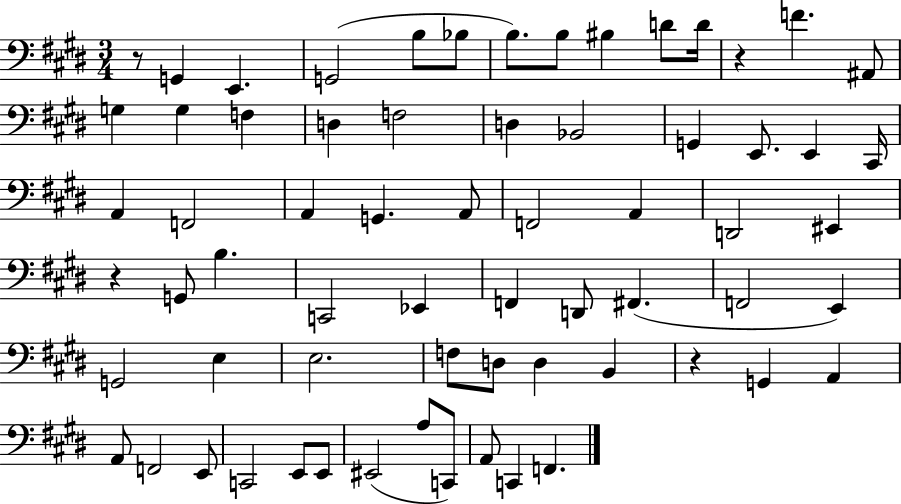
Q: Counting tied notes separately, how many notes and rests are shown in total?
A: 66